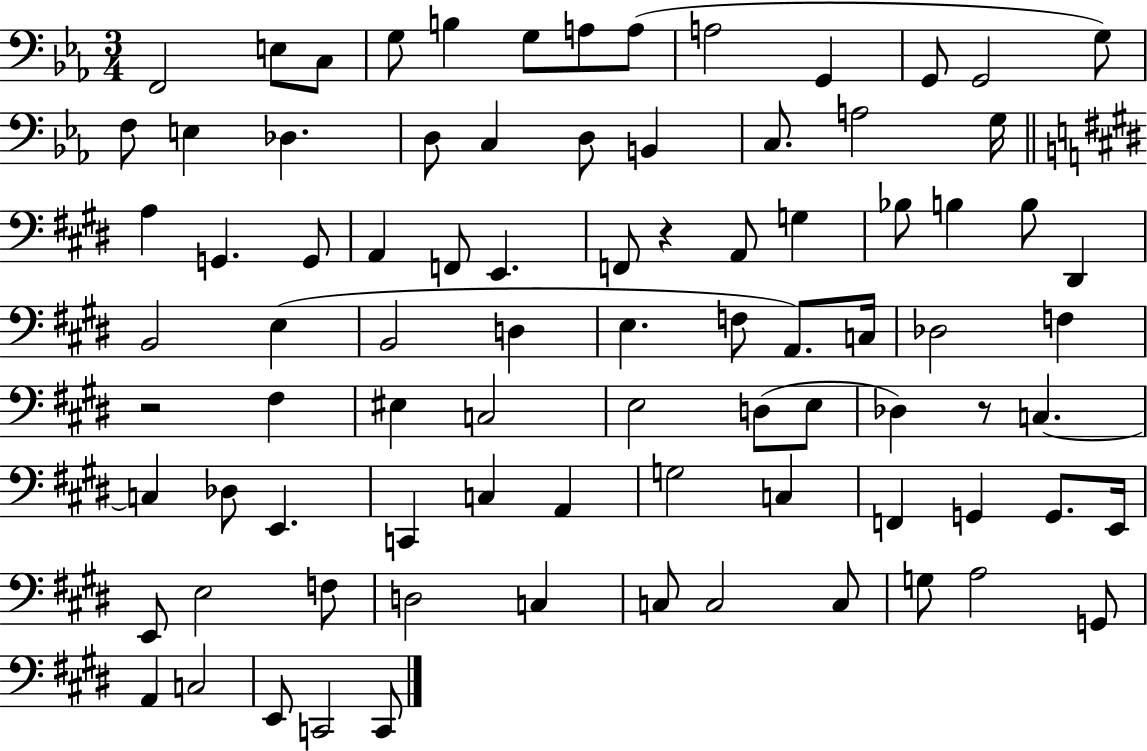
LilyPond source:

{
  \clef bass
  \numericTimeSignature
  \time 3/4
  \key ees \major
  f,2 e8 c8 | g8 b4 g8 a8 a8( | a2 g,4 | g,8 g,2 g8) | \break f8 e4 des4. | d8 c4 d8 b,4 | c8. a2 g16 | \bar "||" \break \key e \major a4 g,4. g,8 | a,4 f,8 e,4. | f,8 r4 a,8 g4 | bes8 b4 b8 dis,4 | \break b,2 e4( | b,2 d4 | e4. f8 a,8.) c16 | des2 f4 | \break r2 fis4 | eis4 c2 | e2 d8( e8 | des4) r8 c4.~ | \break c4 des8 e,4. | c,4 c4 a,4 | g2 c4 | f,4 g,4 g,8. e,16 | \break e,8 e2 f8 | d2 c4 | c8 c2 c8 | g8 a2 g,8 | \break a,4 c2 | e,8 c,2 c,8 | \bar "|."
}